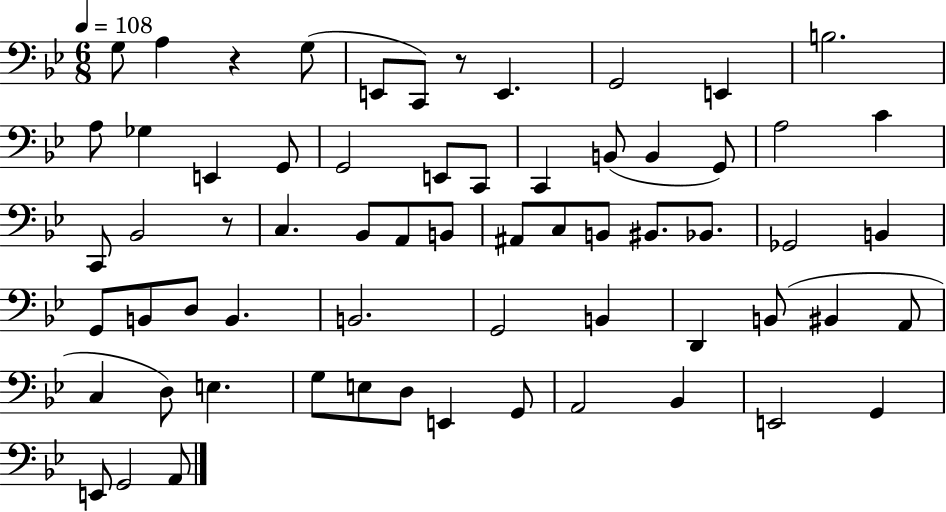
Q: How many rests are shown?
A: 3